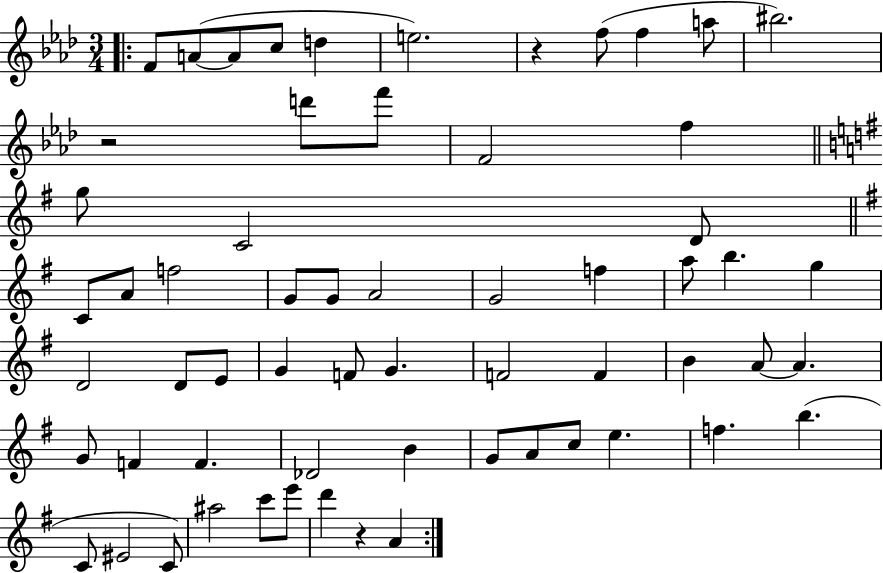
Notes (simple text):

F4/e A4/e A4/e C5/e D5/q E5/h. R/q F5/e F5/q A5/e B#5/h. R/h D6/e F6/e F4/h F5/q G5/e C4/h D4/e C4/e A4/e F5/h G4/e G4/e A4/h G4/h F5/q A5/e B5/q. G5/q D4/h D4/e E4/e G4/q F4/e G4/q. F4/h F4/q B4/q A4/e A4/q. G4/e F4/q F4/q. Db4/h B4/q G4/e A4/e C5/e E5/q. F5/q. B5/q. C4/e E#4/h C4/e A#5/h C6/e E6/e D6/q R/q A4/q